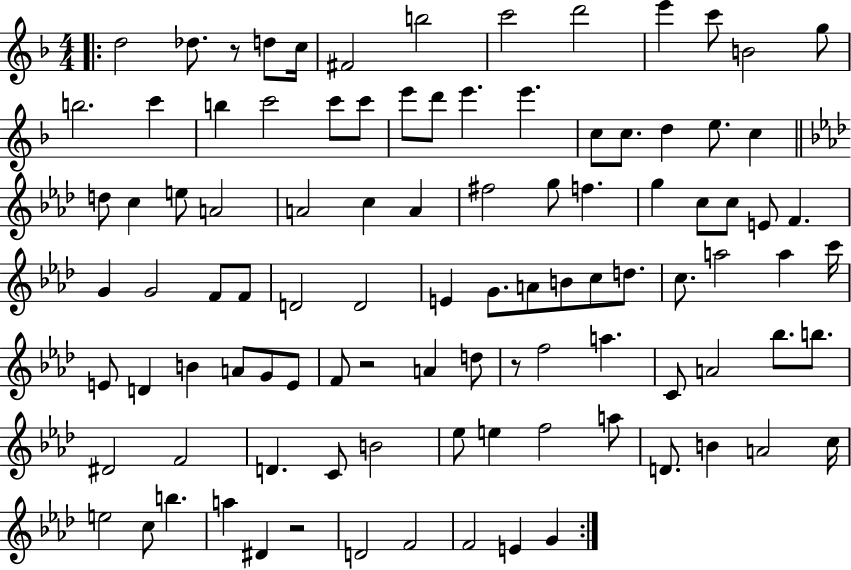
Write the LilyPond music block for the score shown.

{
  \clef treble
  \numericTimeSignature
  \time 4/4
  \key f \major
  \repeat volta 2 { \bar ".|:" d''2 des''8. r8 d''8 c''16 | fis'2 b''2 | c'''2 d'''2 | e'''4 c'''8 b'2 g''8 | \break b''2. c'''4 | b''4 c'''2 c'''8 c'''8 | e'''8 d'''8 e'''4. e'''4. | c''8 c''8. d''4 e''8. c''4 | \break \bar "||" \break \key f \minor d''8 c''4 e''8 a'2 | a'2 c''4 a'4 | fis''2 g''8 f''4. | g''4 c''8 c''8 e'8 f'4. | \break g'4 g'2 f'8 f'8 | d'2 d'2 | e'4 g'8. a'8 b'8 c''8 d''8. | c''8. a''2 a''4 c'''16 | \break e'8 d'4 b'4 a'8 g'8 e'8 | f'8 r2 a'4 d''8 | r8 f''2 a''4. | c'8 a'2 bes''8. b''8. | \break dis'2 f'2 | d'4. c'8 b'2 | ees''8 e''4 f''2 a''8 | d'8. b'4 a'2 c''16 | \break e''2 c''8 b''4. | a''4 dis'4 r2 | d'2 f'2 | f'2 e'4 g'4 | \break }
}